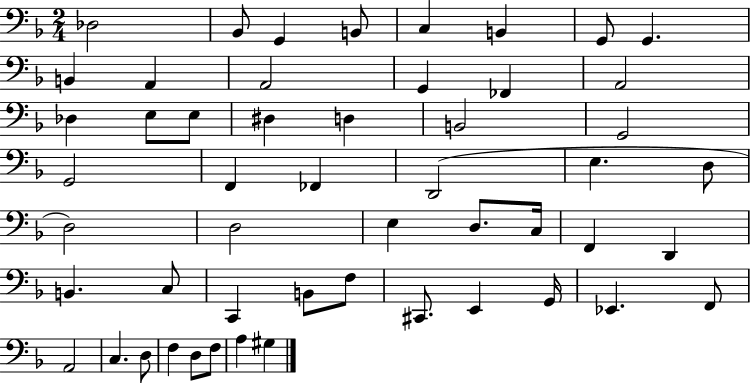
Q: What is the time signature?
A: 2/4